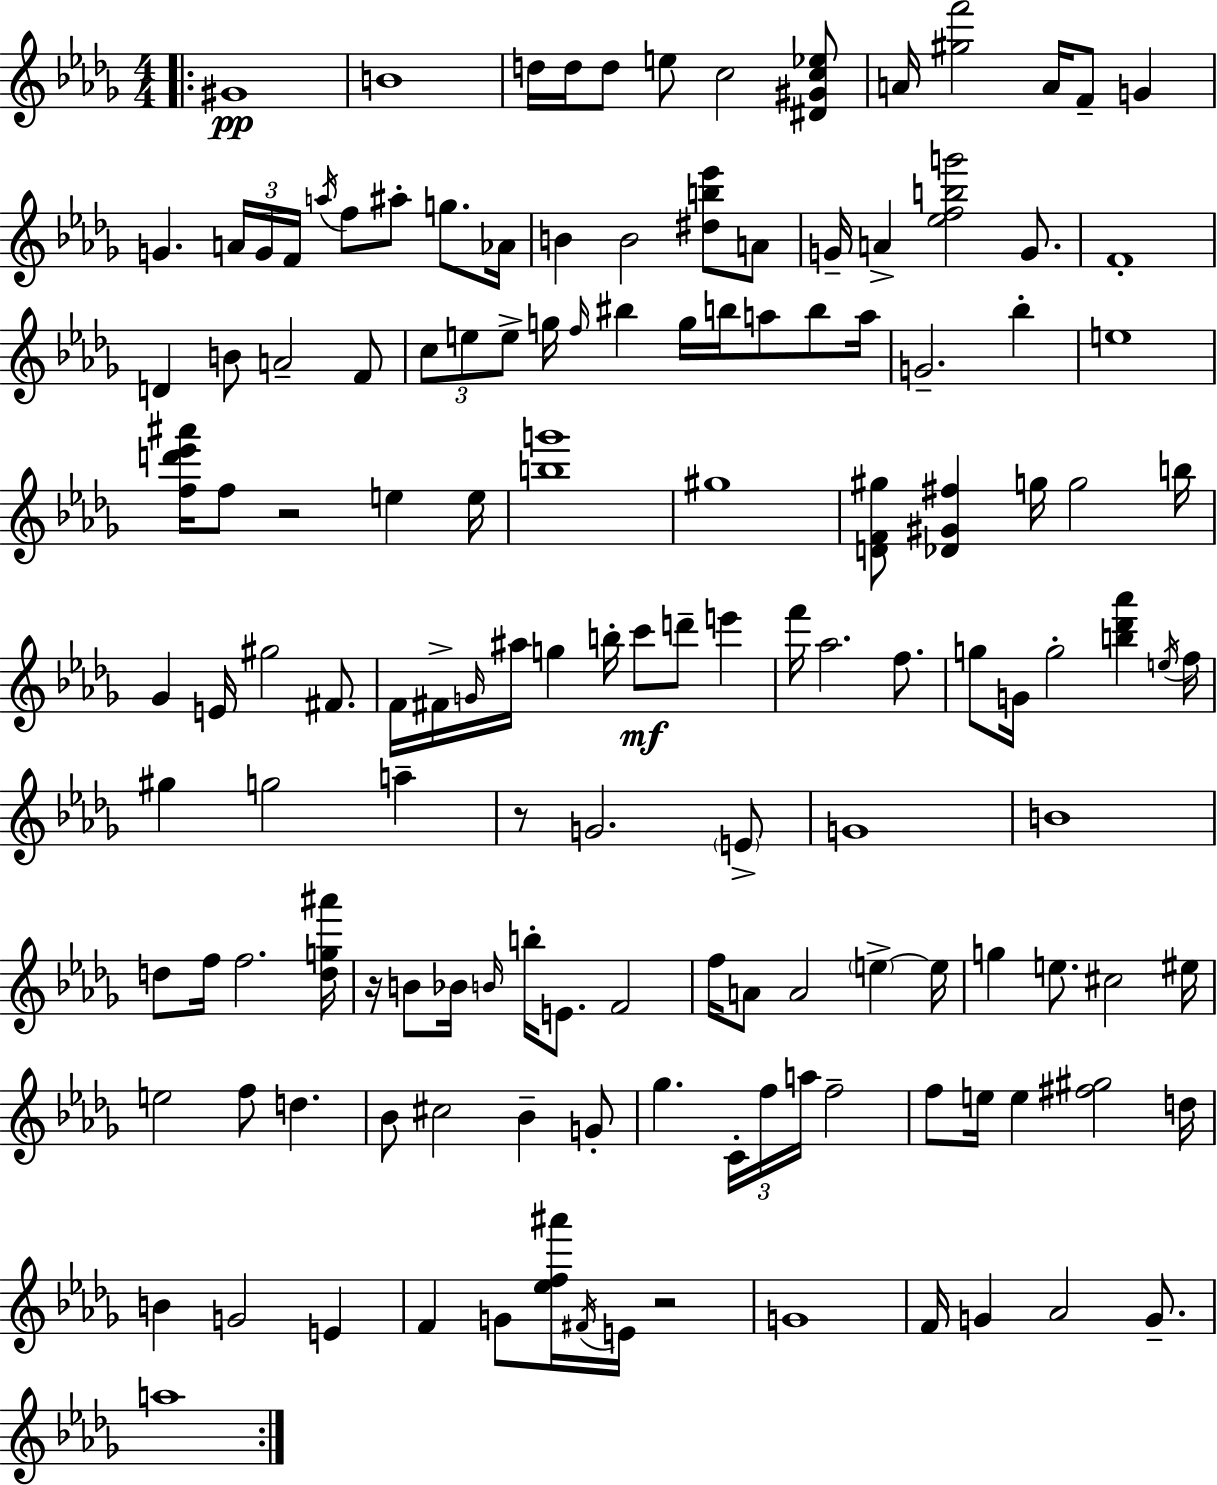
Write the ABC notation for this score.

X:1
T:
M:4/4
L:1/8
K:Bbm
|: !pp!^G8 | =B8 | =d/2 =d/2 =d =e c4 [^D^Gc_e] | =A/2 [^gf']4 =A/2 !tenuto!F =G2 |
=G3 (3=A/2 =G/2 F/2 {/=a/2} f .^a =g3/2 _A/2 | =B2 =B4 [^d=be'] =A | !tenuto!=G/2 !accent!=A2 [ef=b=g']4 =G3/2 | .F8 |
=D2 =B !tenuto!=A4 F | (3c =e !accent!=e =g/2 {f/2} ^b2 =g/2 =b/2 =a =b =a/2 | !tenuto!=G6 .b2 | =e8 |
[f=d'e'^a']/2 f z4 =e2 =e/2 | [=b=g']8 | ^g8 | [=DF^g] [_D^G^f]2 =g/2 =g4 =b/2 |
G2 =E/2 ^g4 ^F3/2 | F/2 !accent!^F/2 {=G/2} ^a/2 =g2 .=b/2 !mf!c' !tenuto!=d' =e'2 | f'/2 a6 f3/2 | =g =G/2 .=g4 [=bd'a']2 {/=e/2} f/2 |
^g2 =g4 !tenuto!=a2 | z =G6 !accent!=E | =G8 | =B8 |
=d f/2 f6 [=d=g^a']/2 | z/2 =B _B/2 {=B/2} .=b/2 =E3/2 F4 | f/2 =A =A4 !accent!=e2- =e/2 | =g2 =e3/2 ^c4 ^e/2 |
=e4 f =d3 | B ^c4 !tenuto!B2 .=G | g3 (3.C/2 f/2 =a/2 !tenuto!f4 | f =e/2 =e2 [^f^g]4 =d/2 |
=B2 =G4 =E2 | F2 =G [ef^a']/2 {/^F/2} =E/2 z4 | =G8 | F/2 =G2 A4 !tenuto!=G3/2 |
=a8 :|